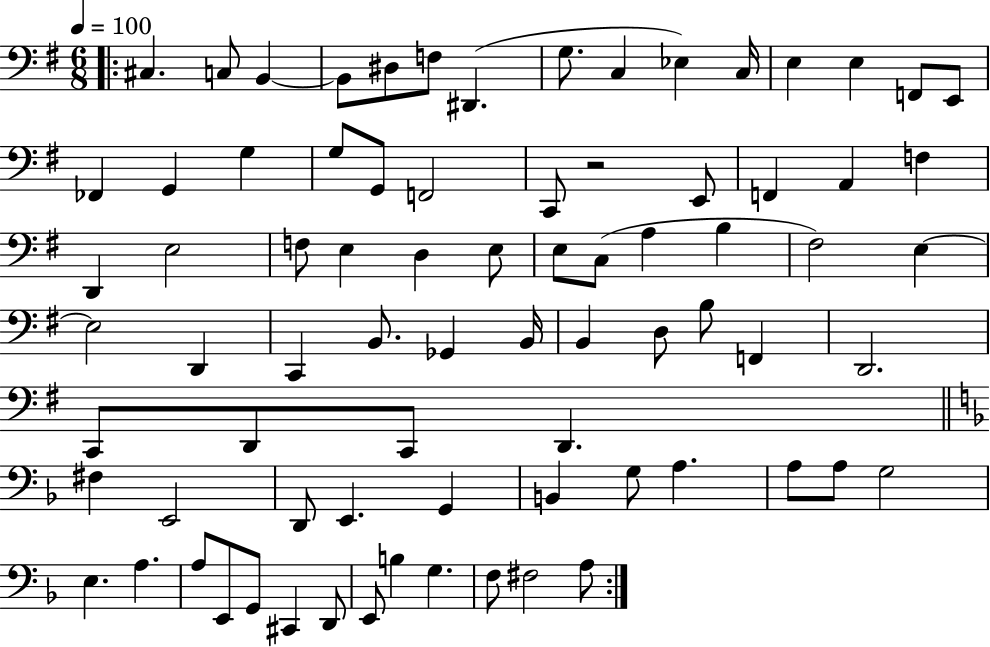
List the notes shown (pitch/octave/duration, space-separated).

C#3/q. C3/e B2/q B2/e D#3/e F3/e D#2/q. G3/e. C3/q Eb3/q C3/s E3/q E3/q F2/e E2/e Fb2/q G2/q G3/q G3/e G2/e F2/h C2/e R/h E2/e F2/q A2/q F3/q D2/q E3/h F3/e E3/q D3/q E3/e E3/e C3/e A3/q B3/q F#3/h E3/q E3/h D2/q C2/q B2/e. Gb2/q B2/s B2/q D3/e B3/e F2/q D2/h. C2/e D2/e C2/e D2/q. F#3/q E2/h D2/e E2/q. G2/q B2/q G3/e A3/q. A3/e A3/e G3/h E3/q. A3/q. A3/e E2/e G2/e C#2/q D2/e E2/e B3/q G3/q. F3/e F#3/h A3/e